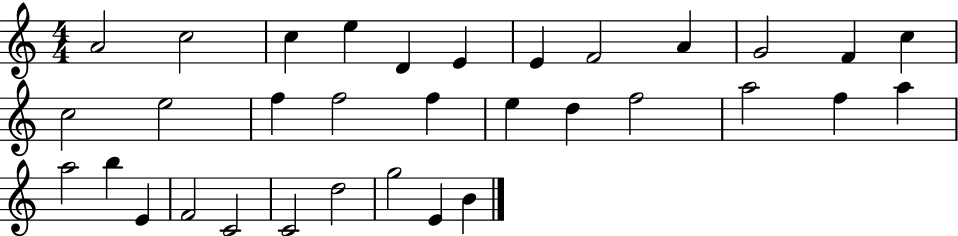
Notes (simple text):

A4/h C5/h C5/q E5/q D4/q E4/q E4/q F4/h A4/q G4/h F4/q C5/q C5/h E5/h F5/q F5/h F5/q E5/q D5/q F5/h A5/h F5/q A5/q A5/h B5/q E4/q F4/h C4/h C4/h D5/h G5/h E4/q B4/q